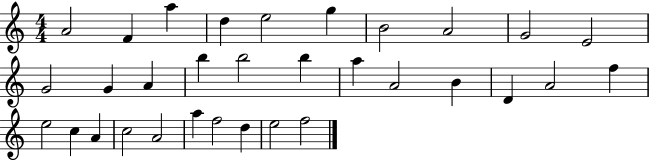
{
  \clef treble
  \numericTimeSignature
  \time 4/4
  \key c \major
  a'2 f'4 a''4 | d''4 e''2 g''4 | b'2 a'2 | g'2 e'2 | \break g'2 g'4 a'4 | b''4 b''2 b''4 | a''4 a'2 b'4 | d'4 a'2 f''4 | \break e''2 c''4 a'4 | c''2 a'2 | a''4 f''2 d''4 | e''2 f''2 | \break \bar "|."
}